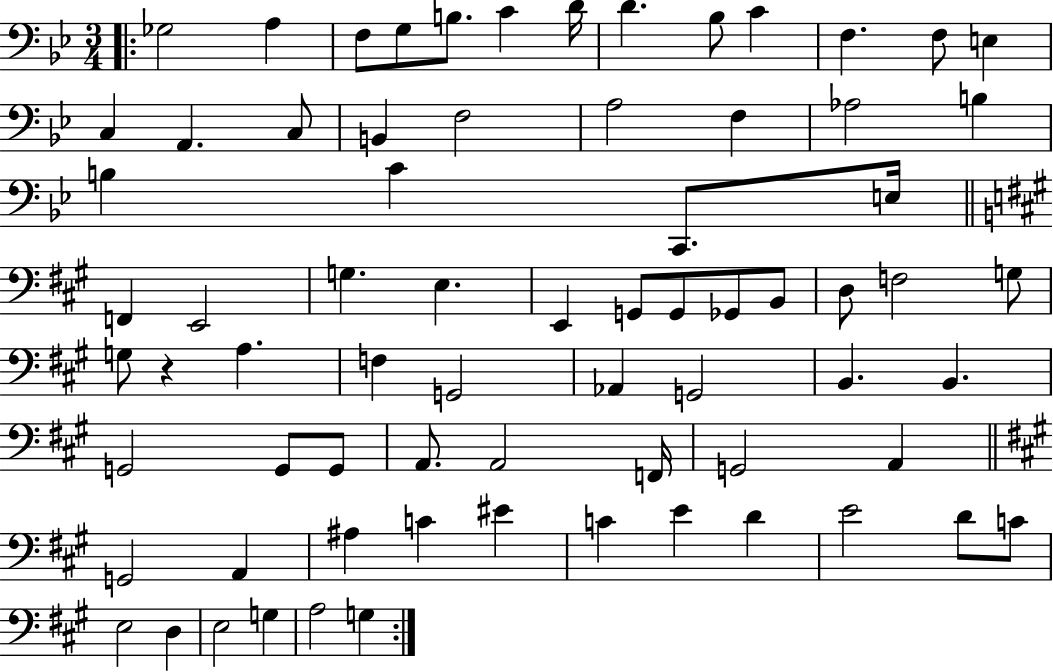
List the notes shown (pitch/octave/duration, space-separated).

Gb3/h A3/q F3/e G3/e B3/e. C4/q D4/s D4/q. Bb3/e C4/q F3/q. F3/e E3/q C3/q A2/q. C3/e B2/q F3/h A3/h F3/q Ab3/h B3/q B3/q C4/q C2/e. E3/s F2/q E2/h G3/q. E3/q. E2/q G2/e G2/e Gb2/e B2/e D3/e F3/h G3/e G3/e R/q A3/q. F3/q G2/h Ab2/q G2/h B2/q. B2/q. G2/h G2/e G2/e A2/e. A2/h F2/s G2/h A2/q G2/h A2/q A#3/q C4/q E#4/q C4/q E4/q D4/q E4/h D4/e C4/e E3/h D3/q E3/h G3/q A3/h G3/q